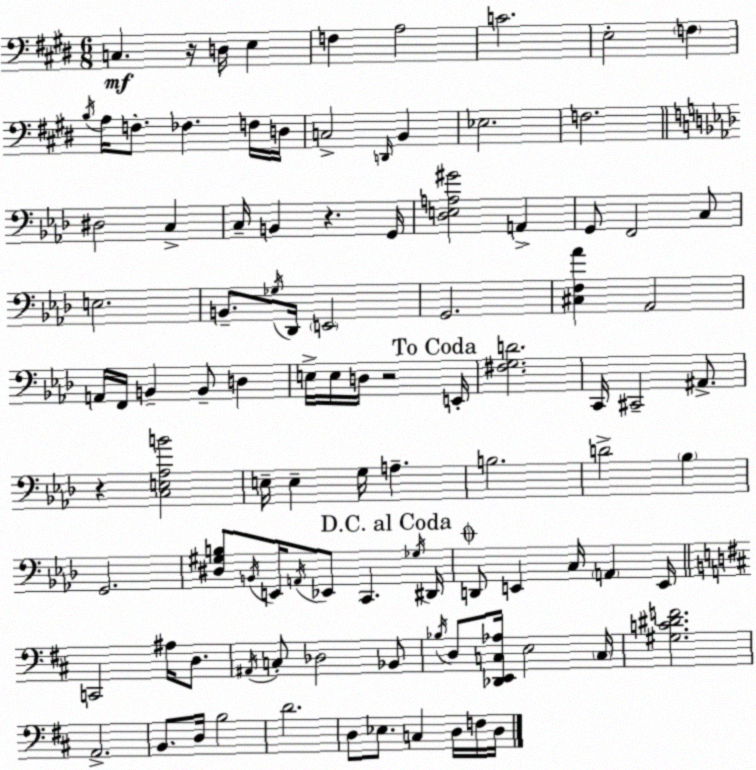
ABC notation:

X:1
T:
M:6/8
L:1/8
K:E clef=bass
!mf!=C,3 z/2 =D,/2 E,2 | =F,2 A,4 | =C6 | .E,4 =F,2 |
{/B,/2} A,/2 .=F,3/2 _F,3 =F,/2 =D,/2 | !accent!=C,4 {=D,,/2} B,,2 | _E,6 | =F,6 ||
K:Fm clef=bass
^D,4 !accent!C,2 | !tenuto!C,/2 =B,,2 z3 G,,/2 | [D,=E,=A,^G]4 !accent!=A,,2 | G,, F,,4 C, |
=E,6 | !tenuto!=B,,3/2 {/_G,/2} D,,/2 =E,,4 | G,,6 | [^C,F,A]2 A,,4 |
=A,,/2 F,,/2 !tenuto!=B,,2 !tenuto!=B,, =D,2 | !accent!=E,/2 =E,/2 =D,/2 z4 .=E,,/2 "^To Coda"| [^F,G,=D]6 | C,,/2 !tenuto!^C,,4 !accent!^A,,3/2 |
z2 [C,=E,A,=B]4 | !tenuto!=E,/2 !tenuto!=E,2 G,/2 !tenuto!=A,3 | =B,6 | !accent!=D4 B,2 |
G,,6 | [^D,^G,=B,] {/=B,,/2} =E,,/2 {/=A,,/2} _E,, C,,3 {/_G,/2} ^D,,/2 "^D.C. al Coda"| !coda!=D,, =E,,2 C,/2 =A,,2 =E,,/2 ||
K:Bm clef=bass
=C,,4 ^A,/2 D,3/2 | {/^A,,/2} .=C, _D,4 _B,, | {/_B,/2} D, [_D,,E,,=C,_A,]/2 E,4 =C,/2 | [^G,=C^D=F]6 |
!accent!A,,6 | B,,3/2 D,/2 B,4 | D6 | D, _E,3/2 =C,2 D,/2 =F,/2 D,/2 |]